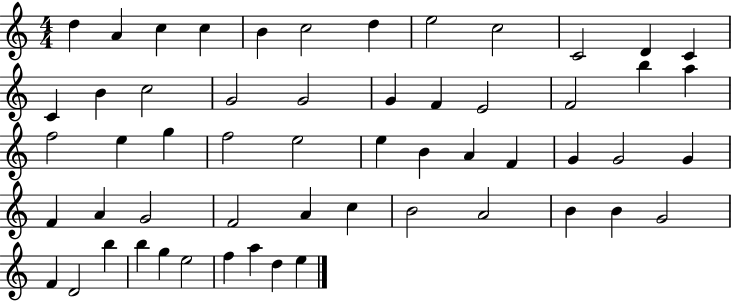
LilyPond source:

{
  \clef treble
  \numericTimeSignature
  \time 4/4
  \key c \major
  d''4 a'4 c''4 c''4 | b'4 c''2 d''4 | e''2 c''2 | c'2 d'4 c'4 | \break c'4 b'4 c''2 | g'2 g'2 | g'4 f'4 e'2 | f'2 b''4 a''4 | \break f''2 e''4 g''4 | f''2 e''2 | e''4 b'4 a'4 f'4 | g'4 g'2 g'4 | \break f'4 a'4 g'2 | f'2 a'4 c''4 | b'2 a'2 | b'4 b'4 g'2 | \break f'4 d'2 b''4 | b''4 g''4 e''2 | f''4 a''4 d''4 e''4 | \bar "|."
}